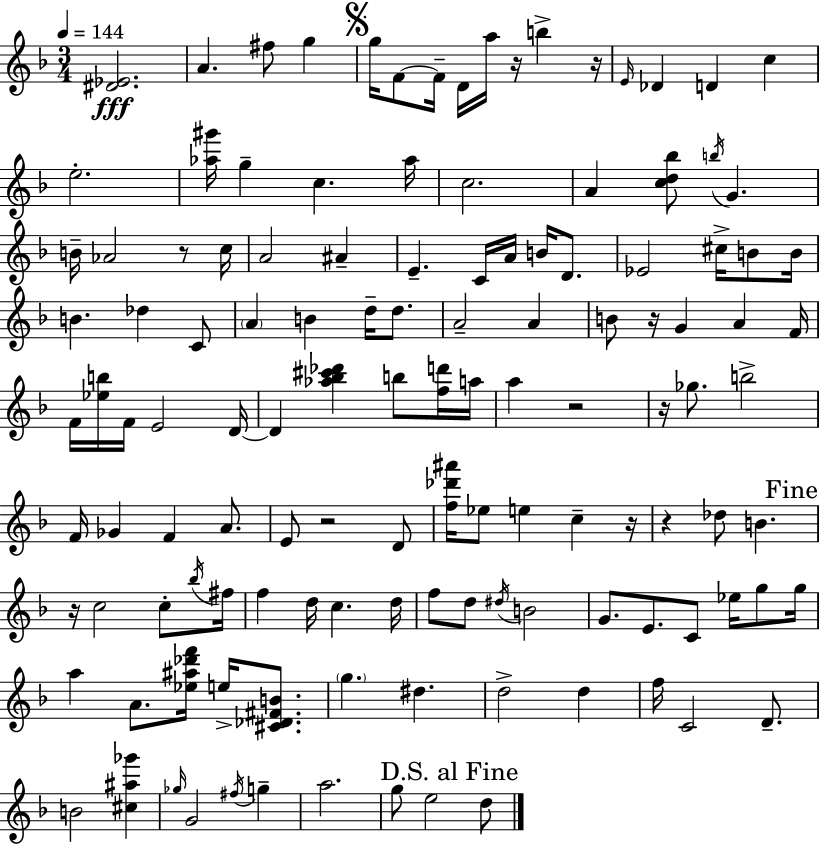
[D#4,Eb4]/h. A4/q. F#5/e G5/q G5/s F4/e F4/s D4/s A5/s R/s B5/q R/s {E4/s} Db4/q D4/q C5/q E5/h. [Ab5,G#6]/s G5/q C5/q. Ab5/s C5/h. A4/q [C5,D5,Bb5]/e {B5/s} G4/q. B4/s Ab4/h R/e C5/s A4/h A#4/q E4/q. C4/s A4/s B4/s D4/e. Eb4/h C#5/s B4/e B4/s B4/q. Db5/q C4/e A4/q B4/q D5/s D5/e. A4/h A4/q B4/e R/s G4/q A4/q F4/s F4/s [Eb5,B5]/s F4/s E4/h D4/s D4/q [Ab5,Bb5,C#6,Db6]/q B5/e [F5,D6]/s A5/s A5/q R/h R/s Gb5/e. B5/h F4/s Gb4/q F4/q A4/e. E4/e R/h D4/e [F5,Db6,A#6]/s Eb5/e E5/q C5/q R/s R/q Db5/e B4/q. R/s C5/h C5/e {Bb5/s} F#5/s F5/q D5/s C5/q. D5/s F5/e D5/e {D#5/s} B4/h G4/e. E4/e. C4/e Eb5/s G5/e G5/s A5/q A4/e. [Eb5,A#5,Db6,F6]/s E5/s [C#4,Db4,F#4,B4]/e. G5/q. D#5/q. D5/h D5/q F5/s C4/h D4/e. B4/h [C#5,A#5,Gb6]/q {Gb5/s} G4/h {F#5/s} G5/q A5/h. G5/e E5/h D5/e